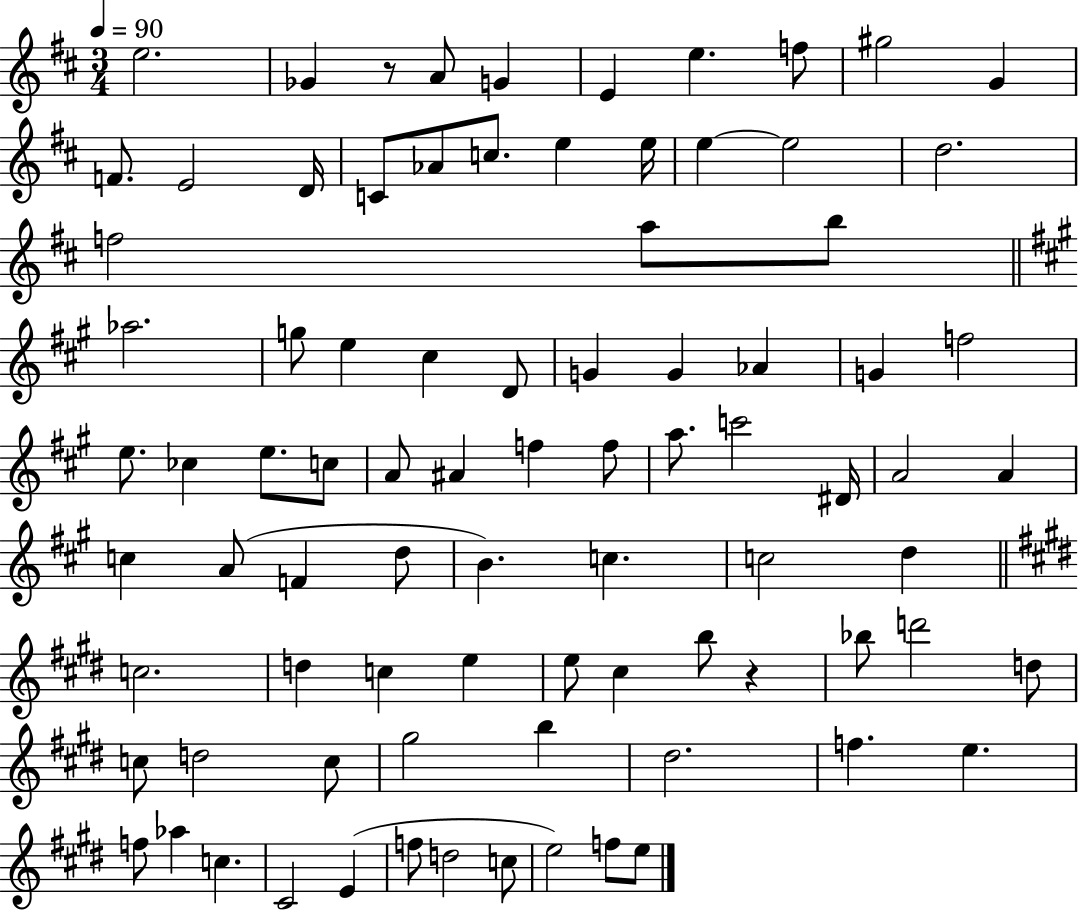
E5/h. Gb4/q R/e A4/e G4/q E4/q E5/q. F5/e G#5/h G4/q F4/e. E4/h D4/s C4/e Ab4/e C5/e. E5/q E5/s E5/q E5/h D5/h. F5/h A5/e B5/e Ab5/h. G5/e E5/q C#5/q D4/e G4/q G4/q Ab4/q G4/q F5/h E5/e. Cb5/q E5/e. C5/e A4/e A#4/q F5/q F5/e A5/e. C6/h D#4/s A4/h A4/q C5/q A4/e F4/q D5/e B4/q. C5/q. C5/h D5/q C5/h. D5/q C5/q E5/q E5/e C#5/q B5/e R/q Bb5/e D6/h D5/e C5/e D5/h C5/e G#5/h B5/q D#5/h. F5/q. E5/q. F5/e Ab5/q C5/q. C#4/h E4/q F5/e D5/h C5/e E5/h F5/e E5/e